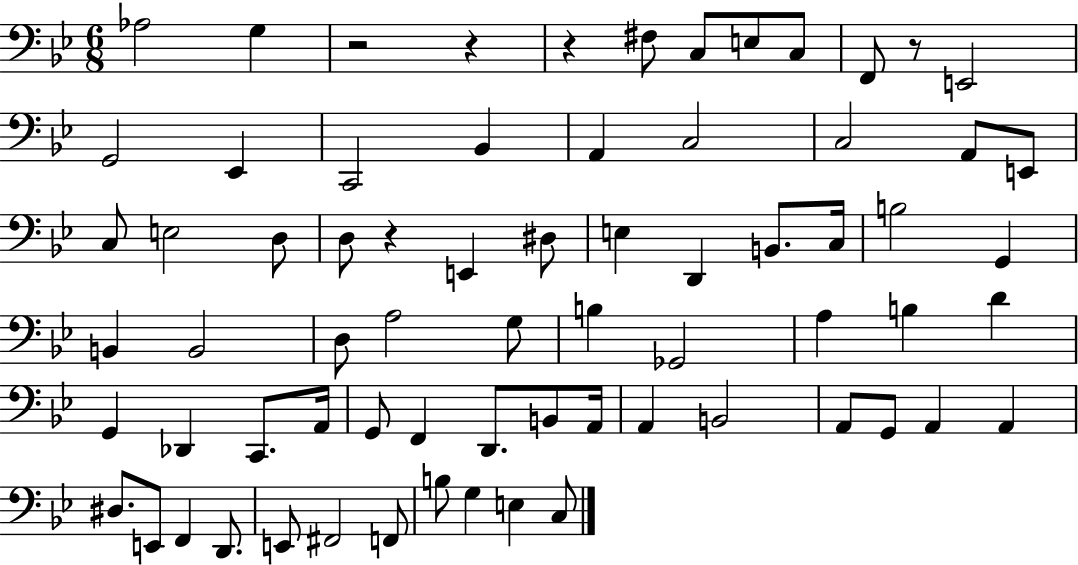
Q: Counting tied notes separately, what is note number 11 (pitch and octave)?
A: C2